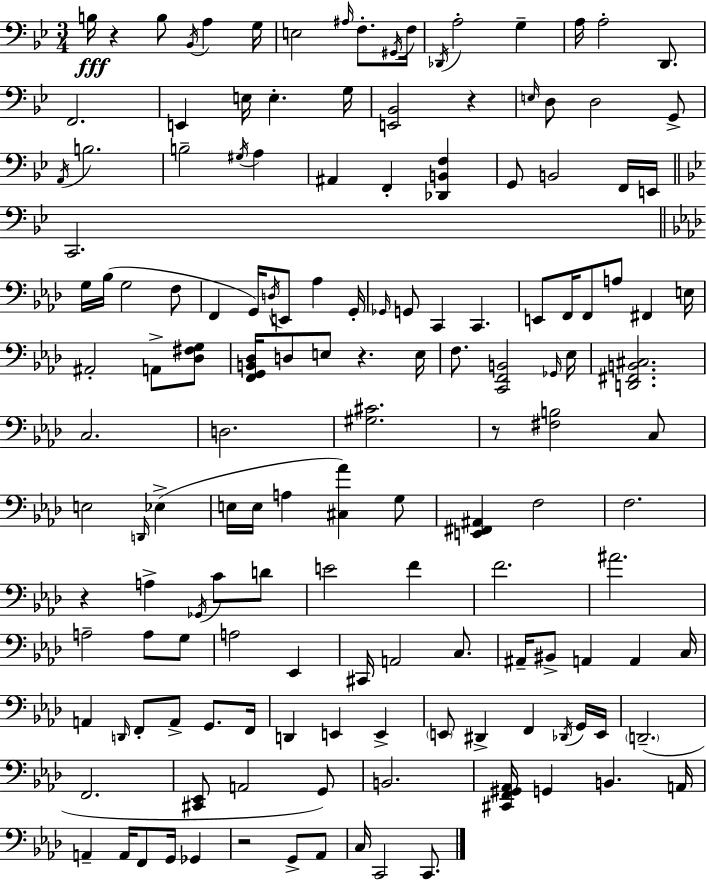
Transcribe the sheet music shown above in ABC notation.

X:1
T:
M:3/4
L:1/8
K:Gm clef=bass
!fff!=B,/2 z2 =B, {/_B,,/2} A,2 G,/2 | =E,4 {^A,/2} .F,3/2 {/^G,,/2} F,/2 | {/_D,,/2} .A,4 !tenuto!G,2 | A,/2 .A,4 D,,3/2 |
F,,6 | =E,,2 =E,/2 .=E,3 G,/2 | [=E,,B,,]4 z2 | {=E,/2} D, D,4 !accent!G,, |
{/A,,/2} =B,6 | !tenuto!=B,4 {/^G,/2} A,2 | ^A,,2 .F,,2 [_D,,=B,,F,]2 | G,, =B,,4 F,,/2 =E,,/2 ||
K:Bb clef=bass
C,,6 ||
K:Ab clef=bass
G,/2 (B,/2 G,4 F, | F,,2 G,,/2) {/=D,/2} =E,, A,2 .G,,/2 | {_G,,/2} =G,, C,,2 C,,3 | =E,, F,,/2 F,, =A, ^F,,2 =E,/2 |
.^A,,4 !accent!=A,, [D,^F,G,] | [F,,G,,=B,,D,]/2 =D, =E, z3 =E,/2 | F,3/2 [C,,F,,=B,,]4 {_G,,/2} E,/2 | [=D,,^F,,=B,,^C,]6 |
C,6 | =D,6 | [^G,^C]6 | z [^F,=B,]4 C, |
=E,4 {=D,,/2} (!accent!_E,2 | =E,/2 =E,/2 =A,2 [^C,_A]2) G, | [=E,,^F,,^A,,]2 =F,4 | F,6 |
z2 !accent!=A,2 {/_G,,/2} C =D | =E4 F2 | F6 | ^A6 |
!tenuto!=A,4 =A, G, | =A,4 E,,2 | ^C,,/2 =A,,4 =C,3/2 | !tenuto!^A,,/2 !accent!^B,, =A,,2 =A,,2 C,/2 |
=A,,2 {=D,,/2} .F,, !accent!=A,, G,,3/2 F,,/2 | =D,,2 =E,,2 !accent!=E,,2 | =E,, !accent!^D,,2 F,,2 {/_D,,/2} G,,/2 =E,,/2 | (!tenuto!=D,,6 |
F,,6 | [^C,,E,,] =A,,4 G,,) | =B,,6 | [^C,,F,,^G,,A,,]/2 =G,,2 =B,,3 =A,,/2 |
!tenuto!=A,,2 =A,,/2 F,, G,,/2 _G,,2 | z4 !accent!G,, A,, | C,/2 C,,4 C,,3/2 |]